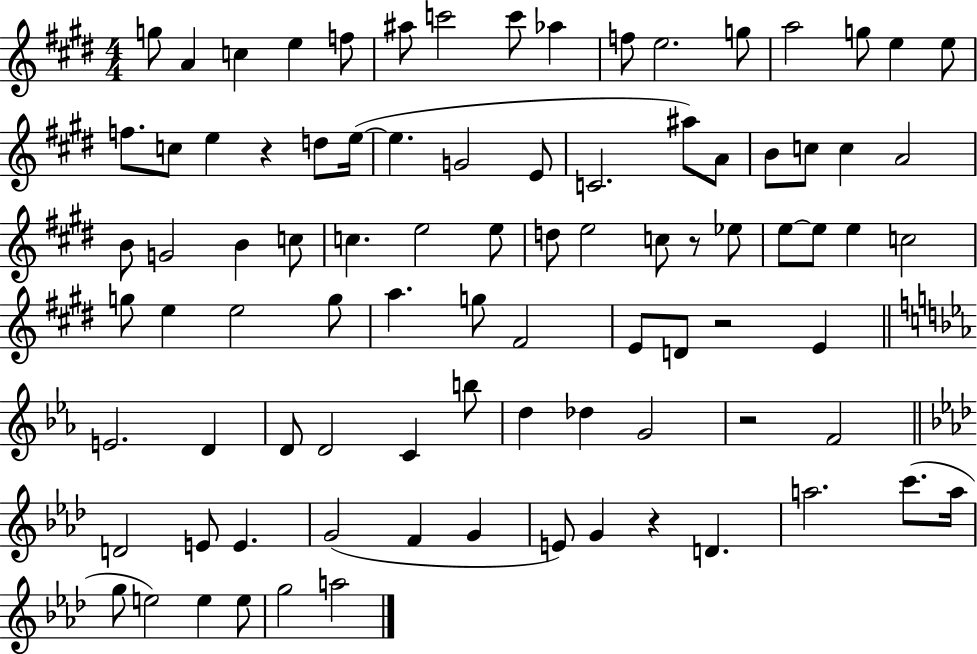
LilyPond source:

{
  \clef treble
  \numericTimeSignature
  \time 4/4
  \key e \major
  g''8 a'4 c''4 e''4 f''8 | ais''8 c'''2 c'''8 aes''4 | f''8 e''2. g''8 | a''2 g''8 e''4 e''8 | \break f''8. c''8 e''4 r4 d''8 e''16~( | e''4. g'2 e'8 | c'2. ais''8) a'8 | b'8 c''8 c''4 a'2 | \break b'8 g'2 b'4 c''8 | c''4. e''2 e''8 | d''8 e''2 c''8 r8 ees''8 | e''8~ e''8 e''4 c''2 | \break g''8 e''4 e''2 g''8 | a''4. g''8 fis'2 | e'8 d'8 r2 e'4 | \bar "||" \break \key ees \major e'2. d'4 | d'8 d'2 c'4 b''8 | d''4 des''4 g'2 | r2 f'2 | \break \bar "||" \break \key aes \major d'2 e'8 e'4. | g'2( f'4 g'4 | e'8) g'4 r4 d'4. | a''2. c'''8.( a''16 | \break g''8 e''2) e''4 e''8 | g''2 a''2 | \bar "|."
}